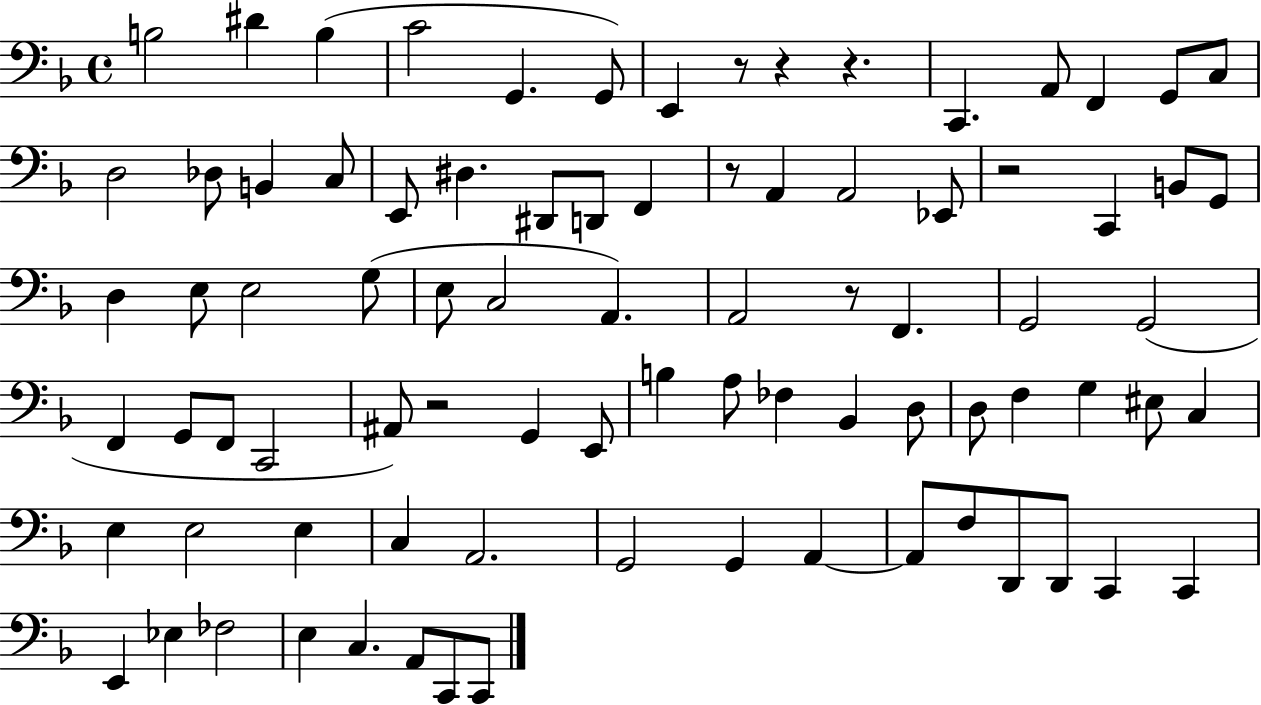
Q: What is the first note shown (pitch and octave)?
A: B3